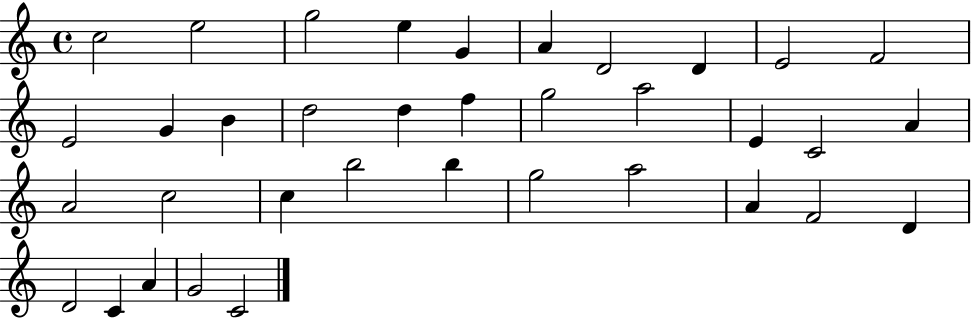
{
  \clef treble
  \time 4/4
  \defaultTimeSignature
  \key c \major
  c''2 e''2 | g''2 e''4 g'4 | a'4 d'2 d'4 | e'2 f'2 | \break e'2 g'4 b'4 | d''2 d''4 f''4 | g''2 a''2 | e'4 c'2 a'4 | \break a'2 c''2 | c''4 b''2 b''4 | g''2 a''2 | a'4 f'2 d'4 | \break d'2 c'4 a'4 | g'2 c'2 | \bar "|."
}